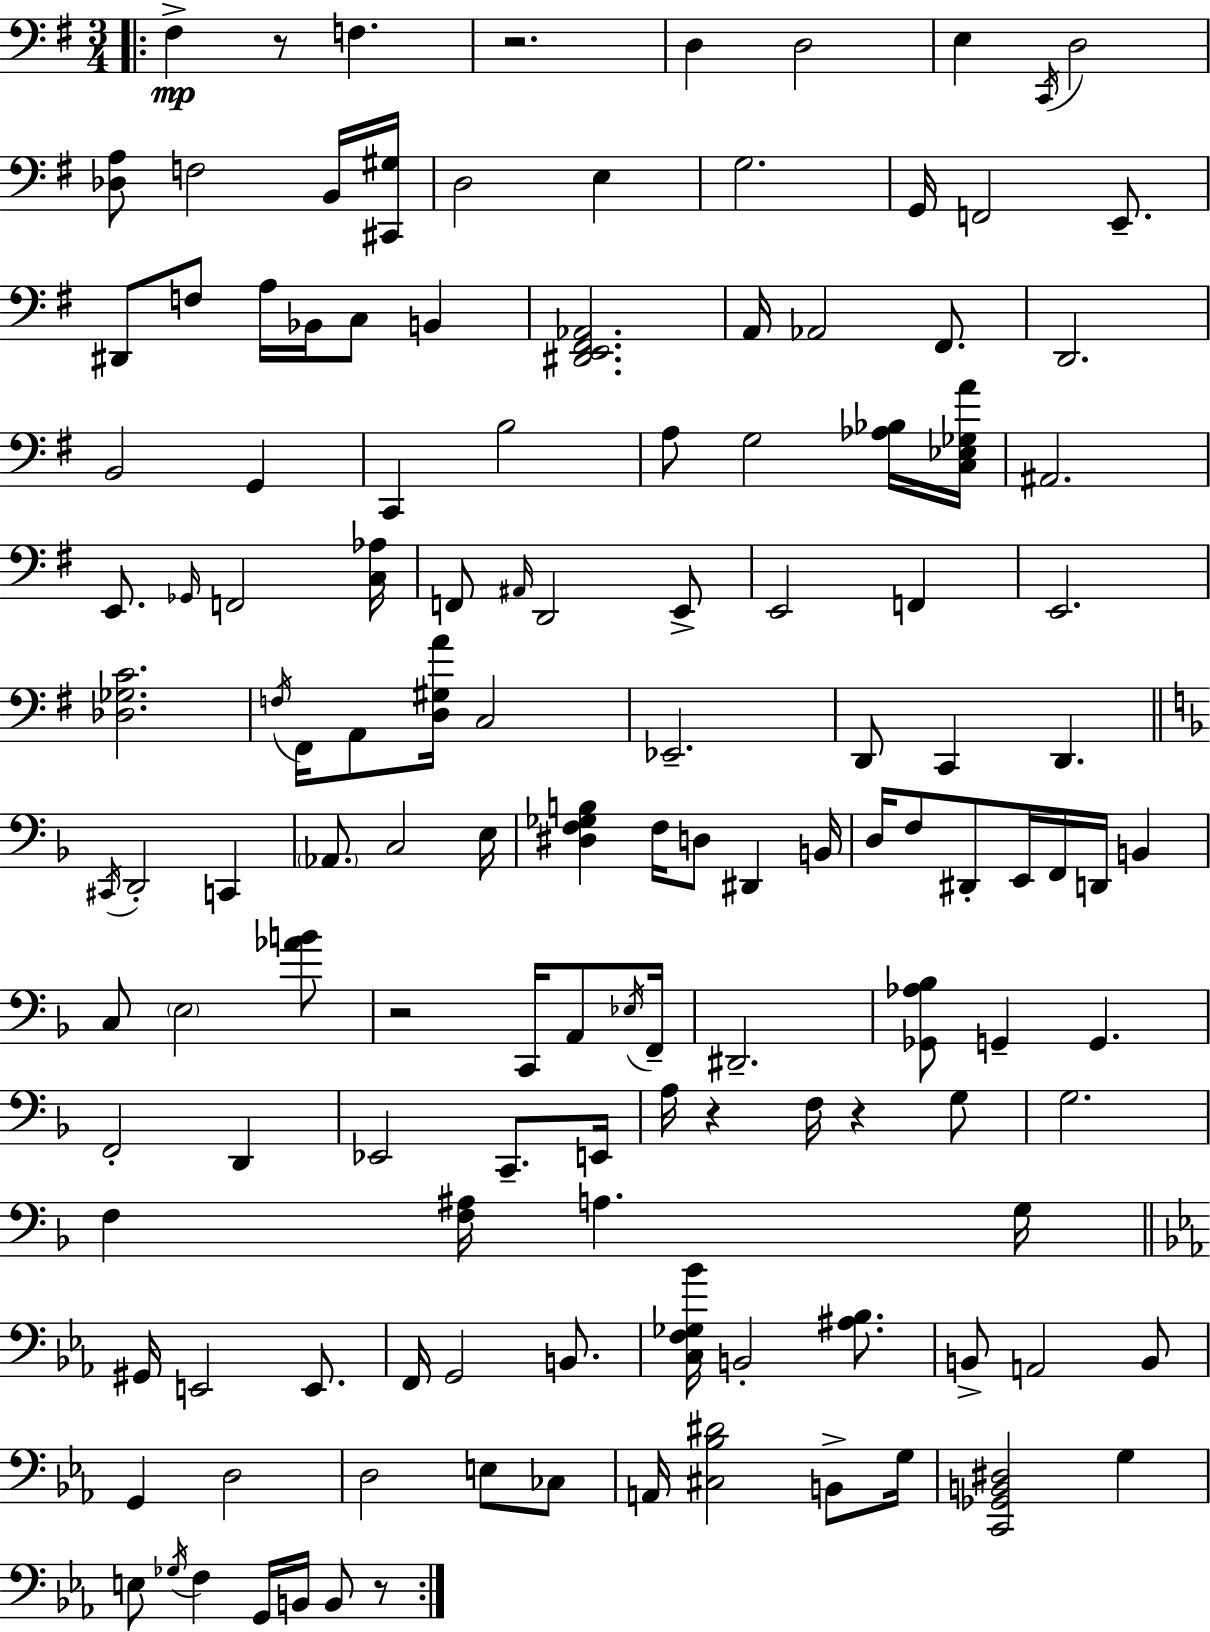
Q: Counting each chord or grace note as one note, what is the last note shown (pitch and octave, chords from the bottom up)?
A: B2